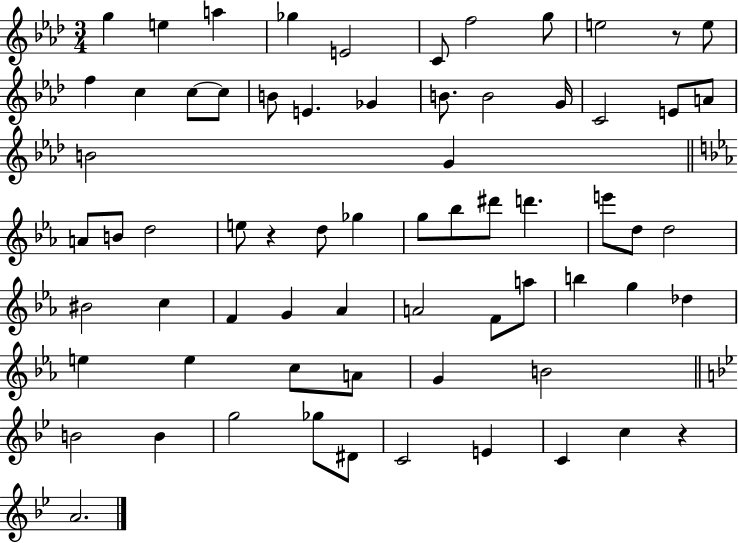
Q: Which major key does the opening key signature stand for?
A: Ab major